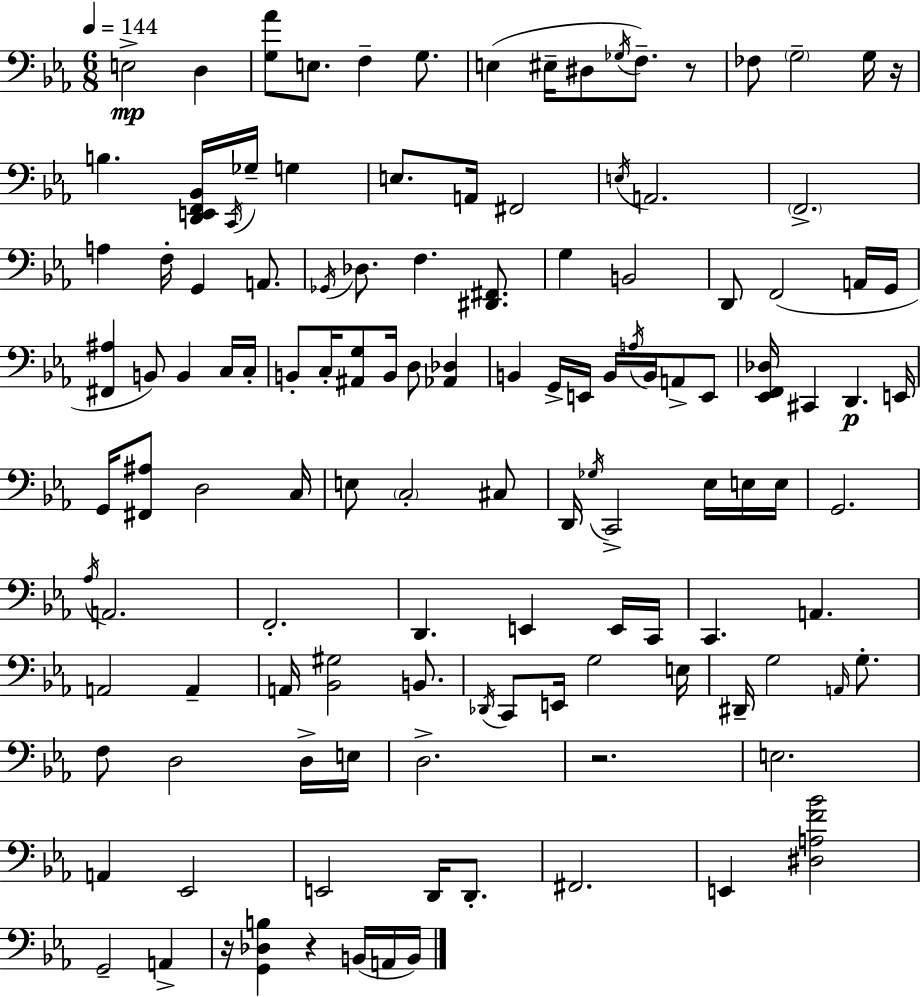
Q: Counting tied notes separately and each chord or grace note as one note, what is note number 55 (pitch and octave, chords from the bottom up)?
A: A3